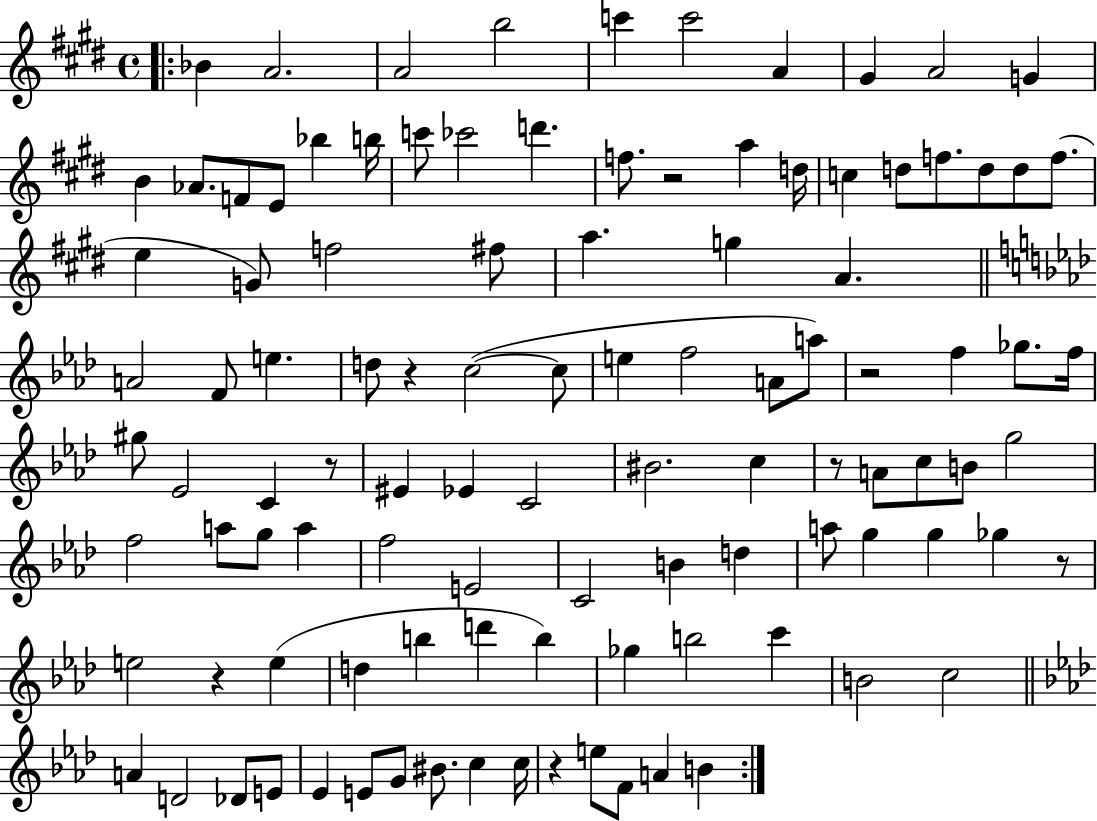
X:1
T:
M:C
L:1/8
K:E
|: _B2 A6 | A4 b4 | =c'2 =c'4 A2 | G2 A4 =G2 |
B2 _A3/2 =F E _b2 =b/2 | =c' _c'4 =d'3 | =f3/2 z4 a2 =d/2 | =c2 =d =f3/2 =d =d (=f3/2 |
e2 =G) =f4 ^f | a3 =g2 A3 ||
K:Fm
=A4 F =e3 | =d z2 (c4- c | =e2 f4 =A =a) | z4 f2 _g3/2 f/2 |
^g E4 C2 z | ^E2 _E2 C4 | ^B6 c2 | z =A c =B g4 |
f4 =a g =a2 | f4 =E4 | C4 =B2 =d2 | =a g2 g2 _g2 z |
=e4 z2 (=e2 | =d2 =b2 =d'2 =b2) | _g2 =b4 c'2 | =B4 c4 ||
K:Fm
=A2 =D4 _D =E | E2 =E G ^B3/2 c2 c/2 | z2 =e F =A2 =B2 :|